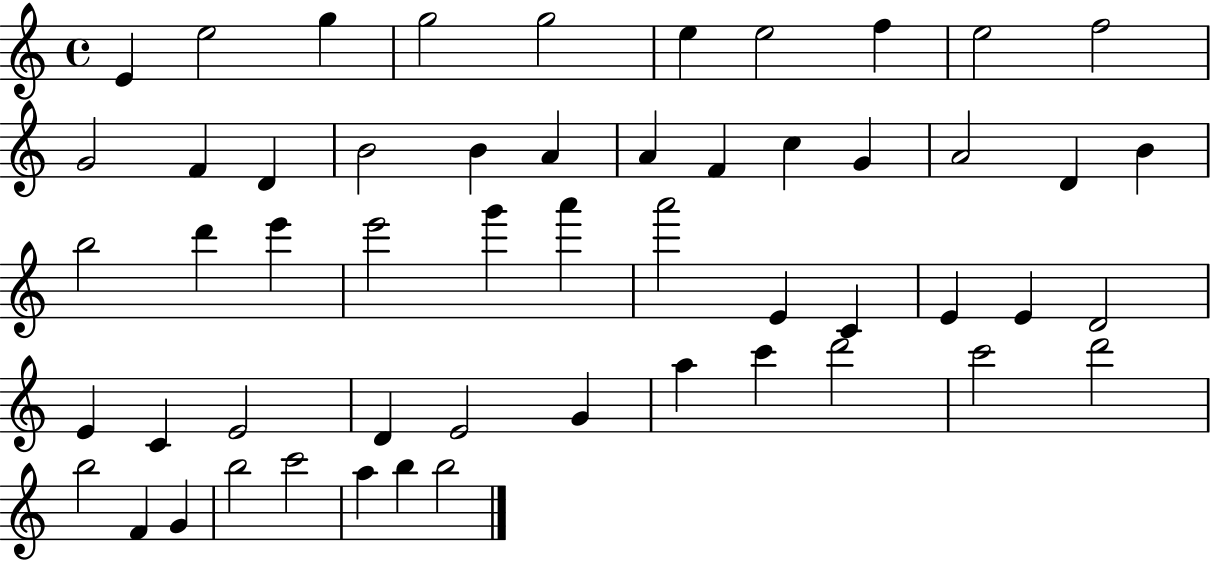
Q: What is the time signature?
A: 4/4